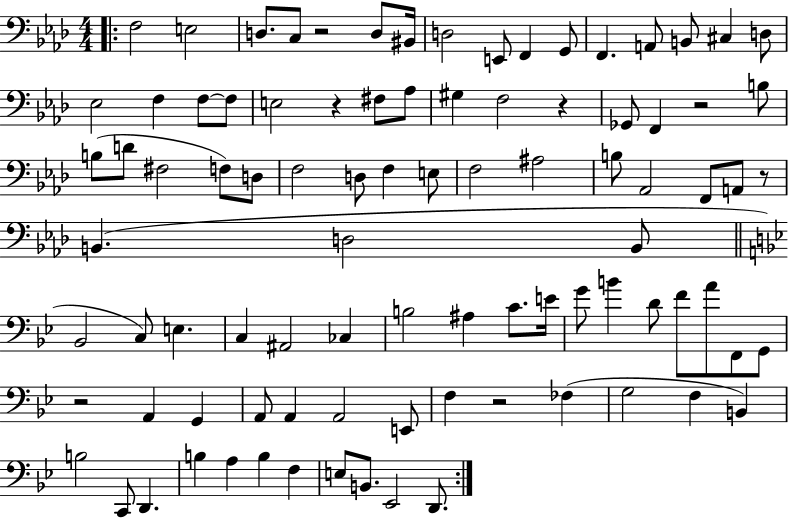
X:1
T:
M:4/4
L:1/8
K:Ab clef=bass
|: F,4 =E,4 | =D,3/2 C, z4 =D, ^B,,/2 | =D,4 =E,, F,,2 G,, | F,,3 =A,, =B,, ^C,2 =D, |
E,4 F,2 F,- F, | =E,4 z2 ^F, A, | ^G,2 F,4 z2 | _G,, F,,2 z4 =B, |
(=B, =D ^F,4 =F,) =D, | F,4 =D, F,2 =E, | F,4 ^A,4 | =B, A,,4 F,, =A,, z |
(=B,,3 =D,4 =B,, ||
K:Bb clef=bass
B,,4 C,) =E,3 | C,2 ^A,,4 _C,2 | =B,4 ^A,2 C3/2 =E/2 | G =B2 D F A F,, G,, |
z4 A,,2 G,,2 | A,, A,,2 A,,4 =E,, | F,2 z4 (_F,2 | G,4 F,2 =B,,2) |
=B,4 C,, D,,3 | =B,2 A,2 =B,2 F,2 | =E, =B,,3/2 _E,,4 D,,3/2 :|